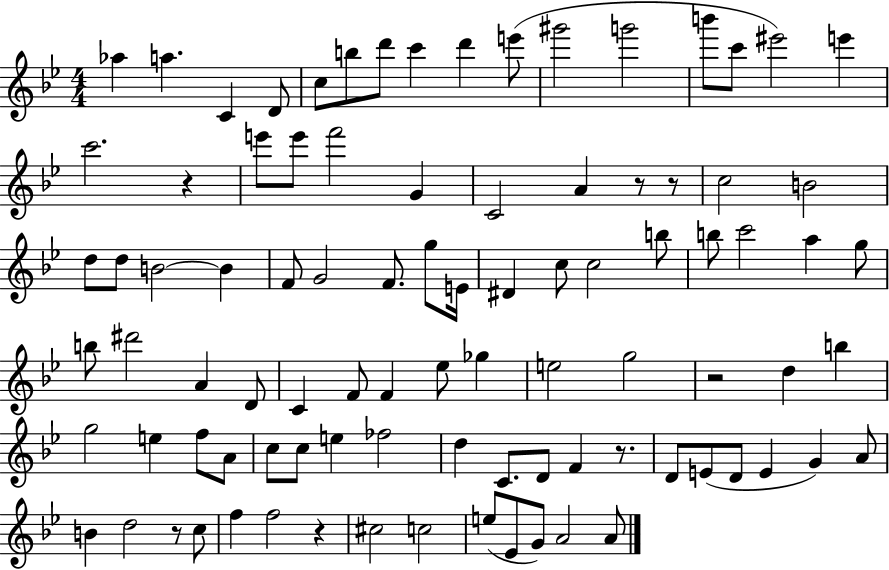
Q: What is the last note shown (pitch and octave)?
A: A4